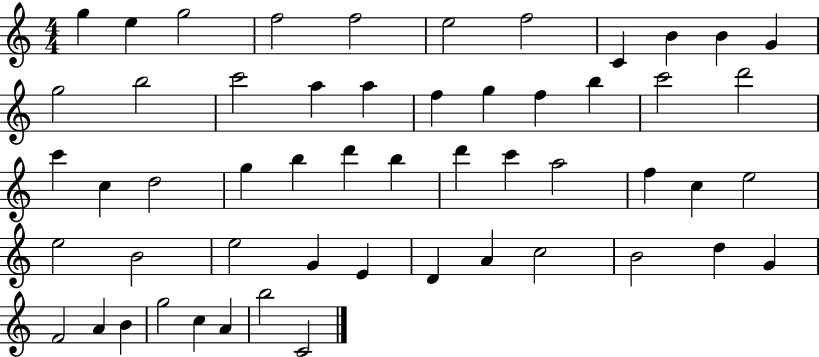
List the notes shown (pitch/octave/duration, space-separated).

G5/q E5/q G5/h F5/h F5/h E5/h F5/h C4/q B4/q B4/q G4/q G5/h B5/h C6/h A5/q A5/q F5/q G5/q F5/q B5/q C6/h D6/h C6/q C5/q D5/h G5/q B5/q D6/q B5/q D6/q C6/q A5/h F5/q C5/q E5/h E5/h B4/h E5/h G4/q E4/q D4/q A4/q C5/h B4/h D5/q G4/q F4/h A4/q B4/q G5/h C5/q A4/q B5/h C4/h